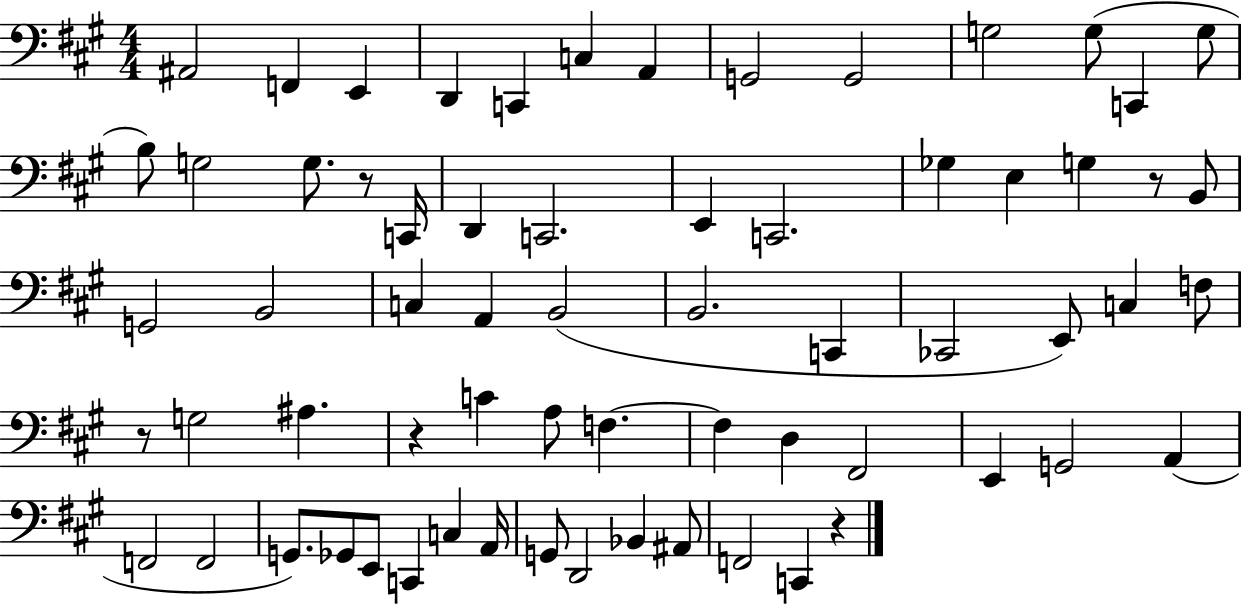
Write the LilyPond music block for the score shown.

{
  \clef bass
  \numericTimeSignature
  \time 4/4
  \key a \major
  ais,2 f,4 e,4 | d,4 c,4 c4 a,4 | g,2 g,2 | g2 g8( c,4 g8 | \break b8) g2 g8. r8 c,16 | d,4 c,2. | e,4 c,2. | ges4 e4 g4 r8 b,8 | \break g,2 b,2 | c4 a,4 b,2( | b,2. c,4 | ces,2 e,8) c4 f8 | \break r8 g2 ais4. | r4 c'4 a8 f4.~ | f4 d4 fis,2 | e,4 g,2 a,4( | \break f,2 f,2 | g,8.) ges,8 e,8 c,4 c4 a,16 | g,8 d,2 bes,4 ais,8 | f,2 c,4 r4 | \break \bar "|."
}